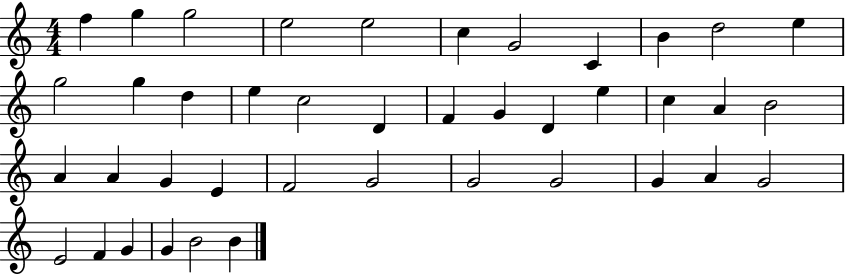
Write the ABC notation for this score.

X:1
T:
M:4/4
L:1/8
K:C
f2 g2 g4 | e4 e4 | c2 G4 C2 | B2 d4 e2 |
g4 g2 d2 | e2 c4 D2 | F2 G2 D2 e2 | c2 A2 B4 |
A2 A2 G2 E2 | F4 G4 | G4 G4 | G2 A2 G4 |
E4 F2 G2 | G2 B4 B2 |]